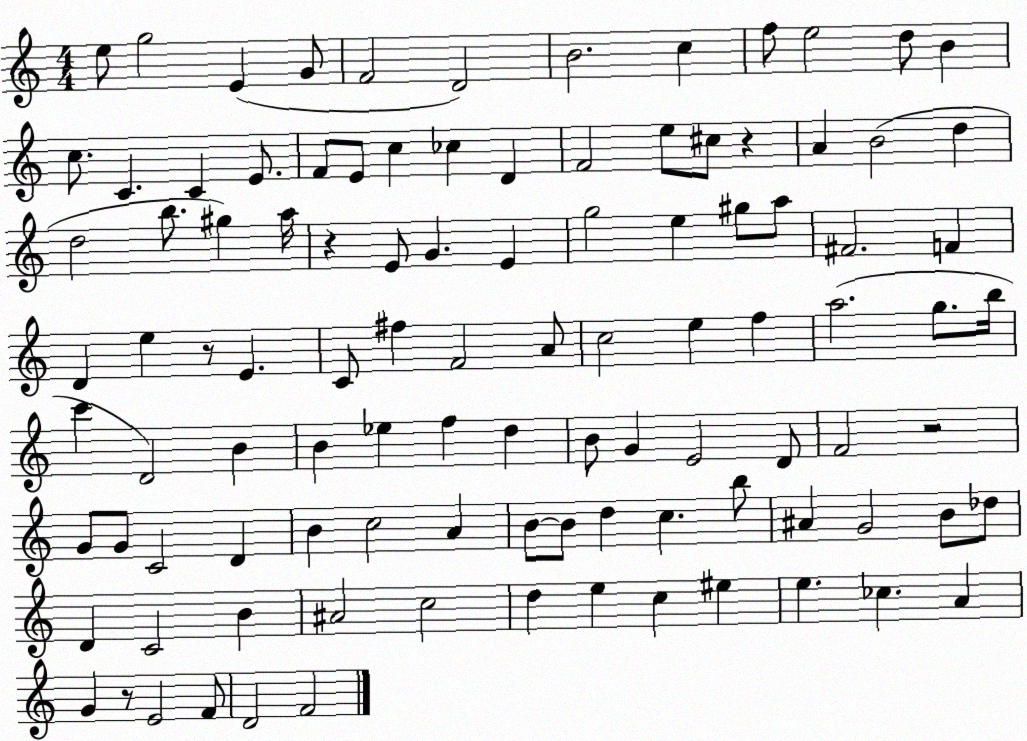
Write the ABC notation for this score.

X:1
T:
M:4/4
L:1/8
K:C
e g4 (E2 G | F4 D4) | B6 c2 | f e4 d B2 |
c3/2 C3 C2 E3/2 | F E c2 _c2 D2 | F4 e ^c z2 | A2 (B4 d2 |
d4 b3/2 ^g2) a/2 | z2 E G3 E2 | g4 e2 ^g a | ^F6 =F2 |
D2 e2 z E3 | C ^f2 =F4 A | c4 e2 f2 | (a6 g3/2 b/2 |
c'2 D4) B2 | B2 _e2 f2 d2 | B G2 E4 D | F4 z4 |
G G C4 D2 | B2 c4 A2 | B- B d2 c3 b | ^A2 G4 B _d |
D2 C4 B2 | ^A4 c4 | d2 e2 c2 ^e2 | e3 _c3 A2 |
G2 z E4 F | D4 F4 |]